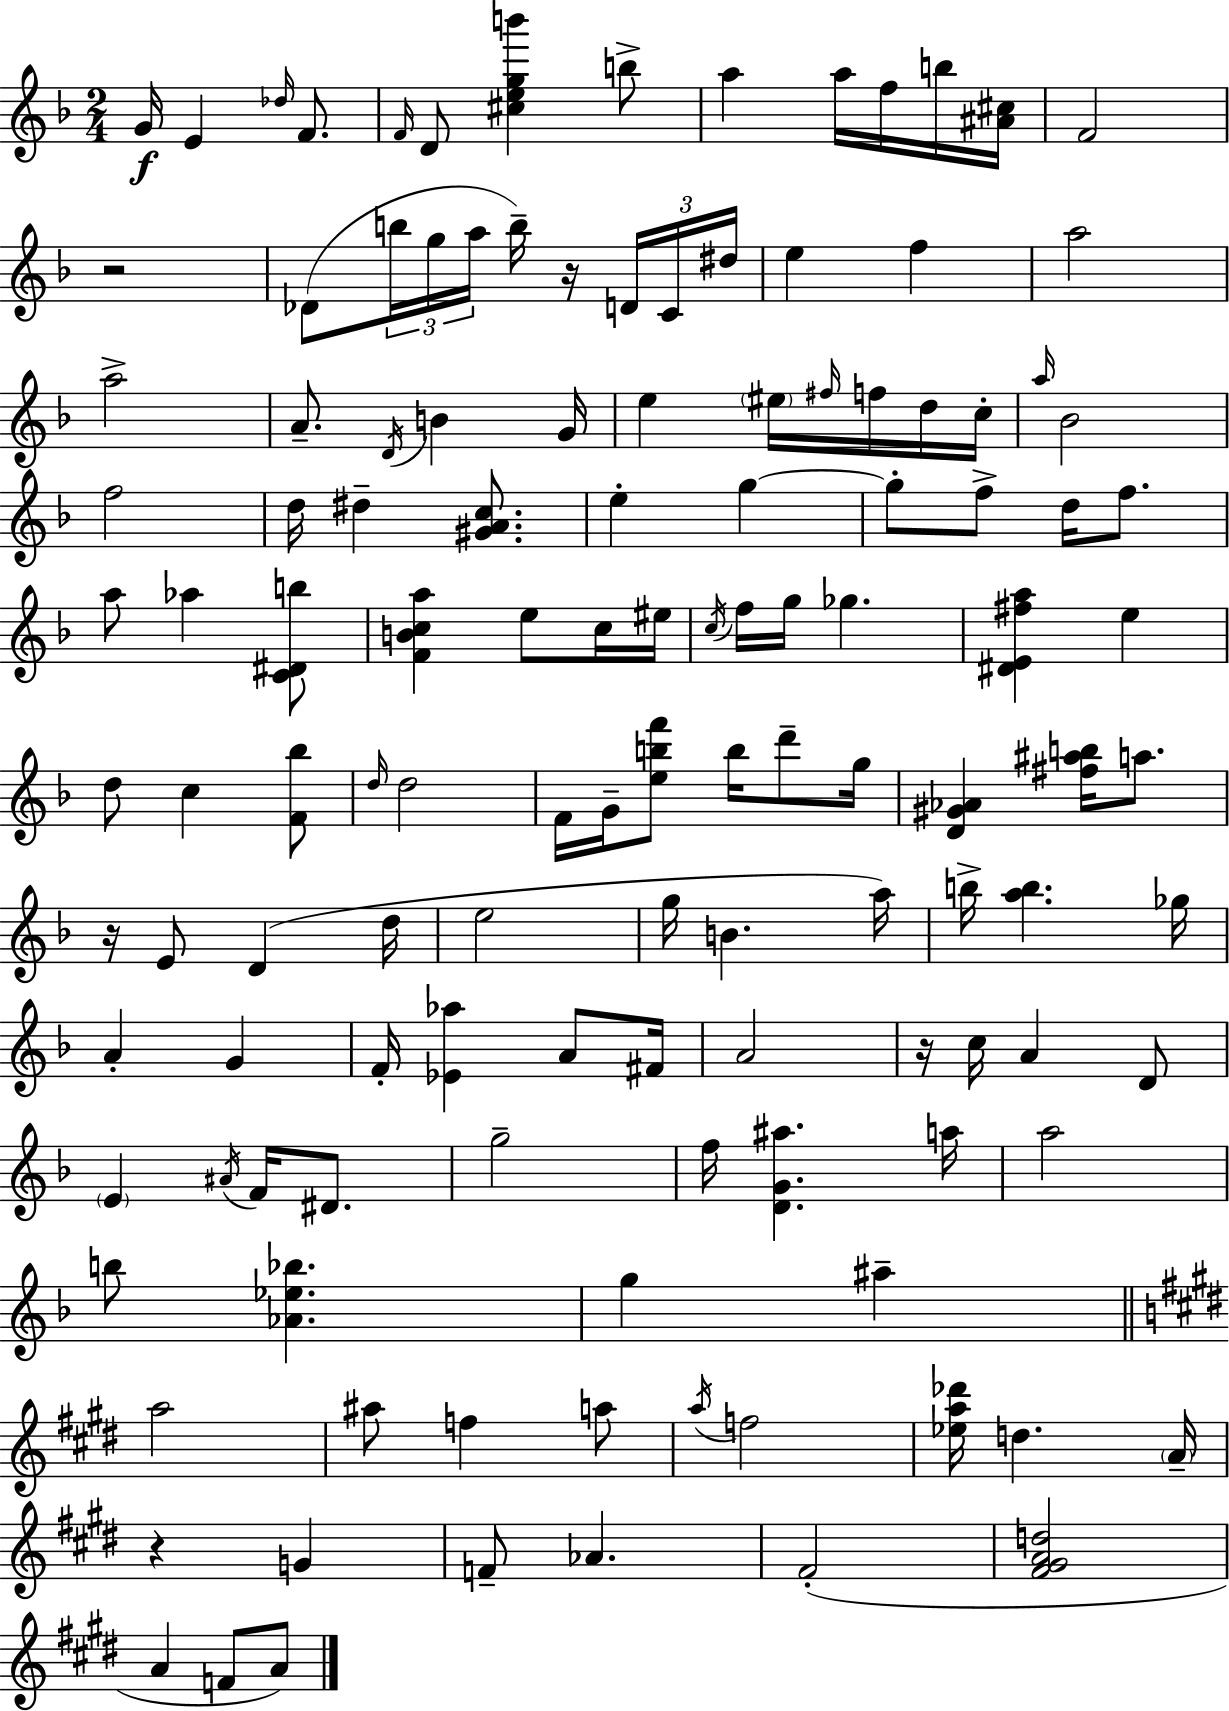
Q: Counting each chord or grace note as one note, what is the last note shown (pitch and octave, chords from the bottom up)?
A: A4